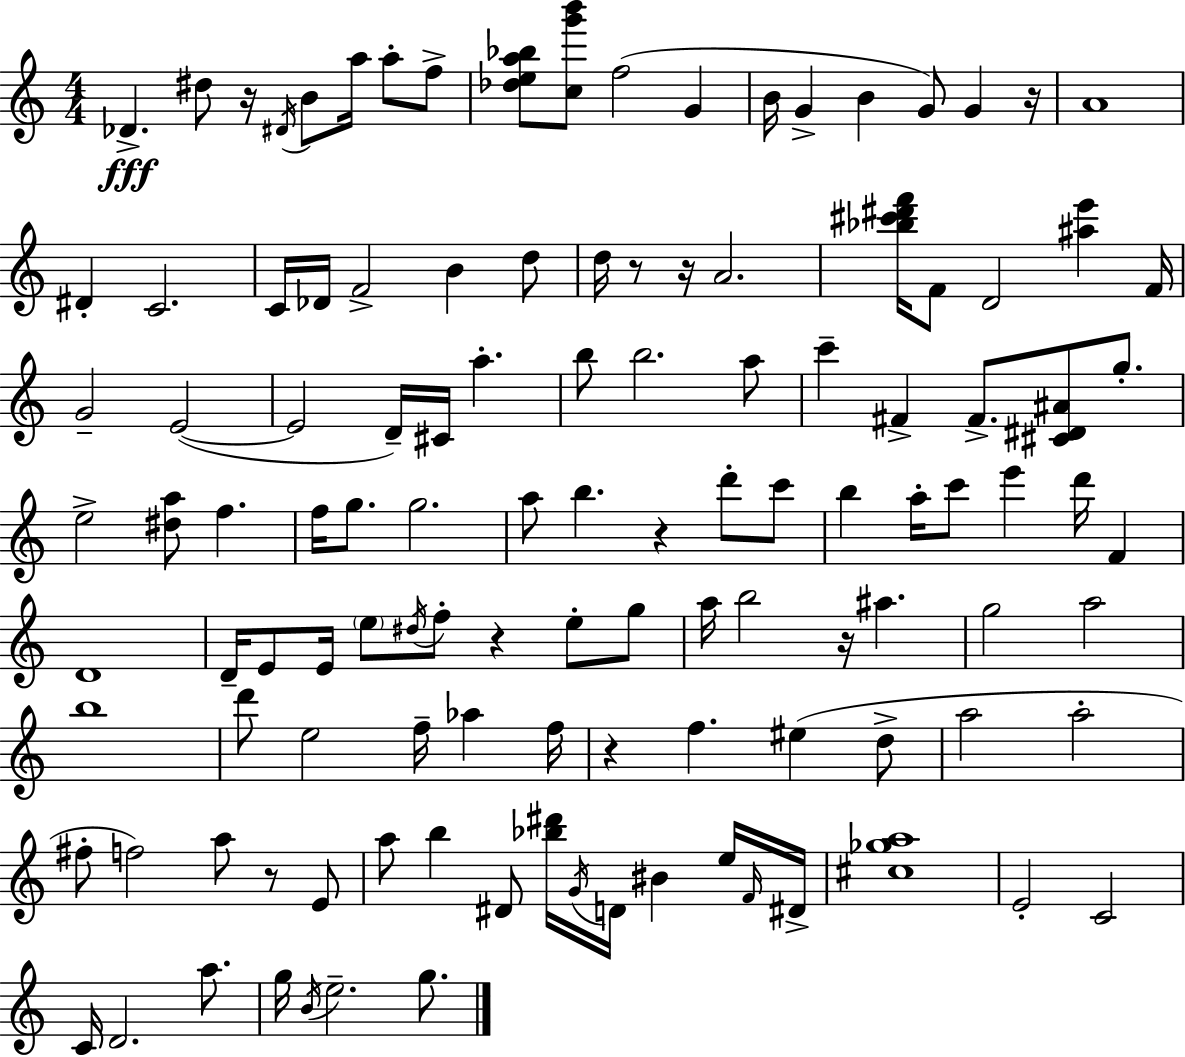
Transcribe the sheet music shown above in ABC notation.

X:1
T:
M:4/4
L:1/8
K:C
!fff!!accent!_D3 ^d z/2 {/^D/2} B a/2 .a !accent!f | [_dea_b] [cg'=b'] (f4 G2 | B/2 !accent!G2 B2 G) G2 z/2 | A8 |
.^D2 C6 | C/2 _D/2 !accent!F4 B2 =d | d/2 z z/2 A6 | [_b^c'^d'f']/2 F =D4 [^ae']2 F/2 |
!tenuto!G4 (E4- | E4 !tenuto!D/2) ^C/2 .a3 | b b6 a | !tenuto!c'2 !accent!^F2 !accent!^F3/2 [^C^D^A] .g3/2 |
!accent!e4 [^da] f3 | f/2 g3/2 g6 | a b3 z2 .d' c' | b2 .a/2 c' e'2 d'/2 F2 |
D8 | !tenuto!D/2 E E/2 e {/^d/2} .f z2 .e g | a/2 b4 z/2 ^a3 | g4 a4 |
b8 | d' e4 !tenuto!f/2 _a2 f/2 | z2 f3 (^e2 !accent!d | a4 .a4 |
.^f =f4) a z E | a b2 ^D [_b^d']/2 {/G/2} =D/2 ^B2 e/2 {F/2} !accent!^D/2 | [^c_ga]8 | .E4 C4 |
C/2 D6 a3/2 | g/2 {/B/2} !tenuto!e6 g3/2 |]